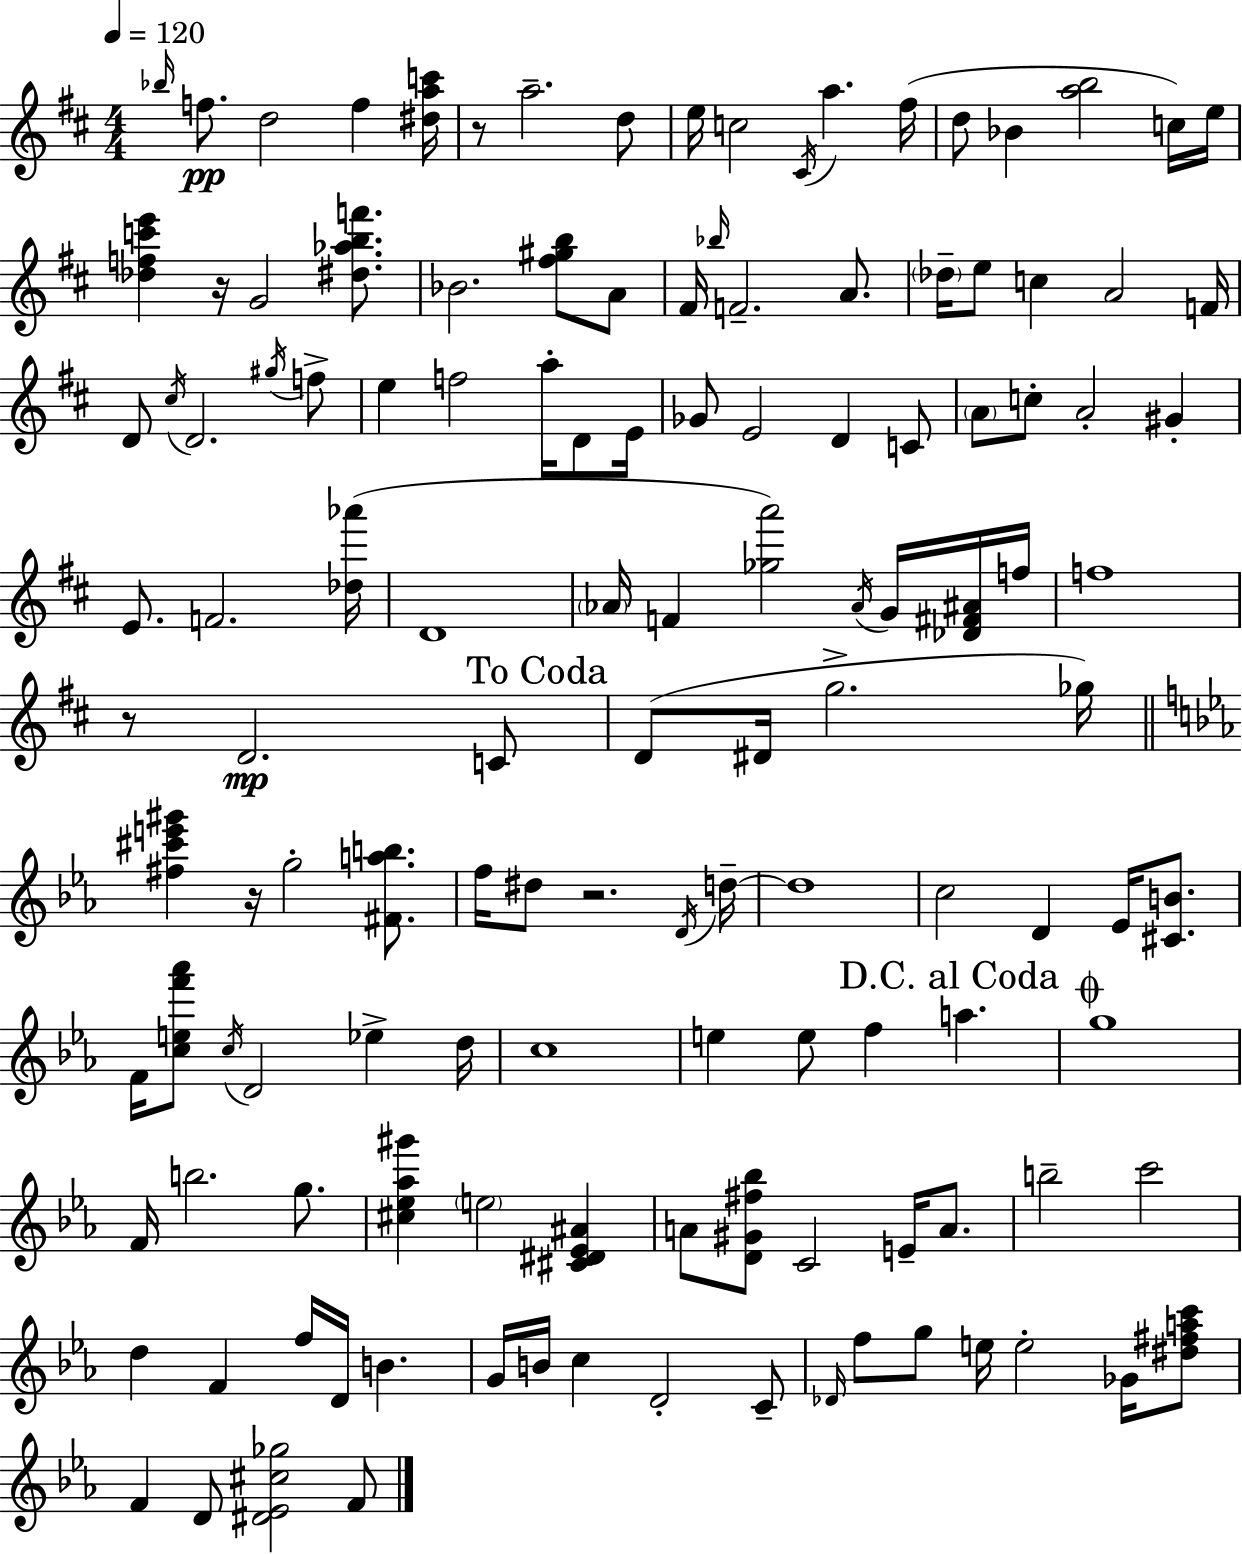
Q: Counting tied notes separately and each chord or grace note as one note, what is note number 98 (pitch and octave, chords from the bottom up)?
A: [C#4,D#4,Eb4,A#4]